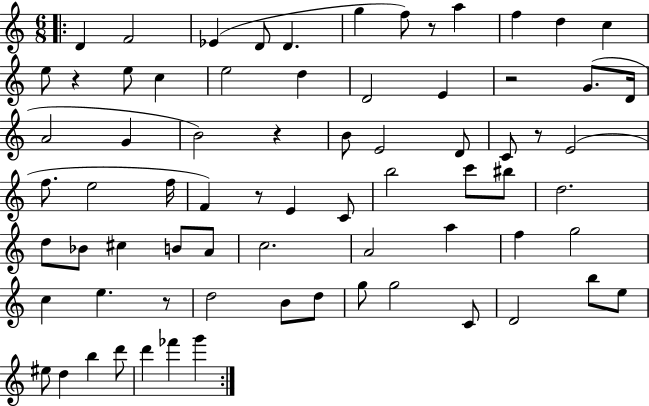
D4/q F4/h Eb4/q D4/e D4/q. G5/q F5/e R/e A5/q F5/q D5/q C5/q E5/e R/q E5/e C5/q E5/h D5/q D4/h E4/q R/h G4/e. D4/s A4/h G4/q B4/h R/q B4/e E4/h D4/e C4/e R/e E4/h F5/e. E5/h F5/s F4/q R/e E4/q C4/e B5/h C6/e B#5/e D5/h. D5/e Bb4/e C#5/q B4/e A4/e C5/h. A4/h A5/q F5/q G5/h C5/q E5/q. R/e D5/h B4/e D5/e G5/e G5/h C4/e D4/h B5/e E5/e E#5/e D5/q B5/q D6/e D6/q Fb6/q G6/q